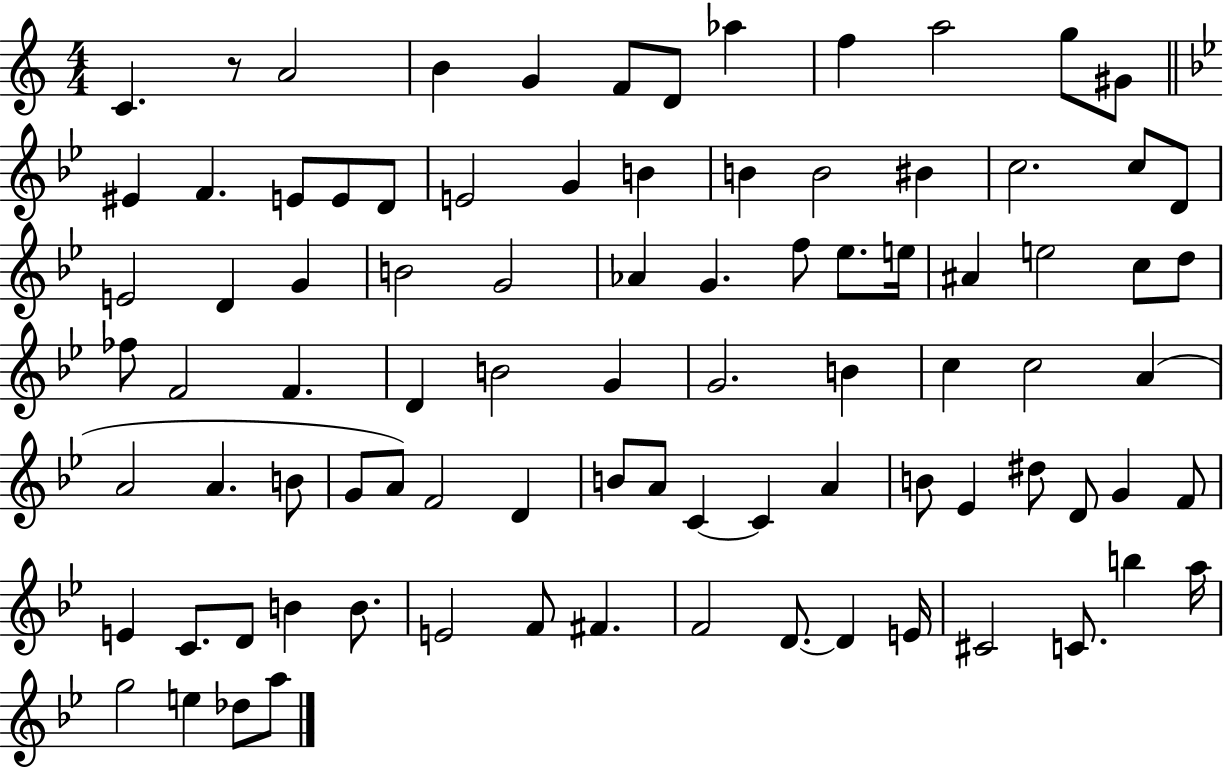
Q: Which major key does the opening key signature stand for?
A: C major